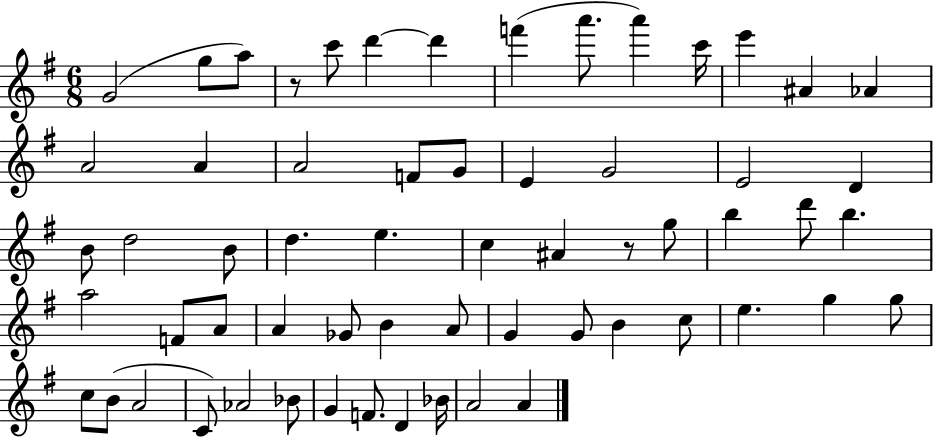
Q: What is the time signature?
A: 6/8